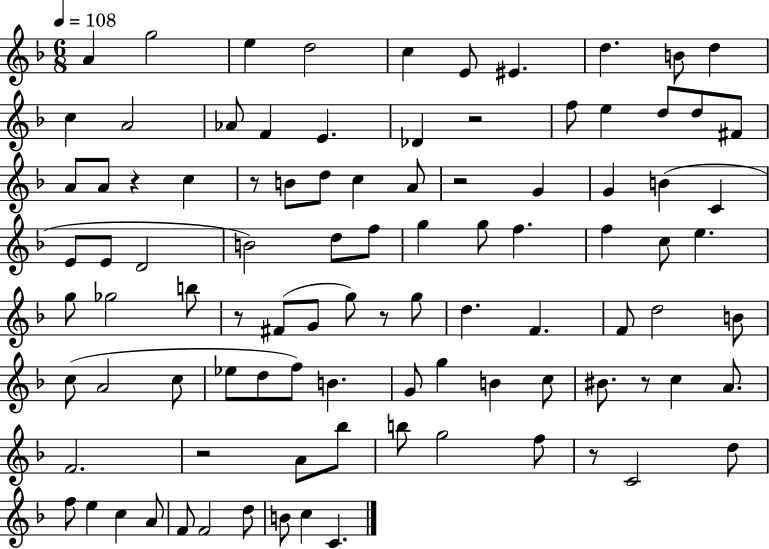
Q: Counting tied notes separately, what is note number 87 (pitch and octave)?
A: C5